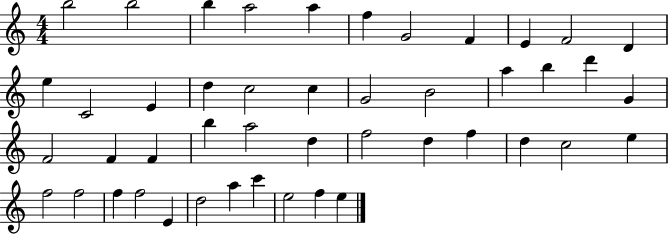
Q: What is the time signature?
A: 4/4